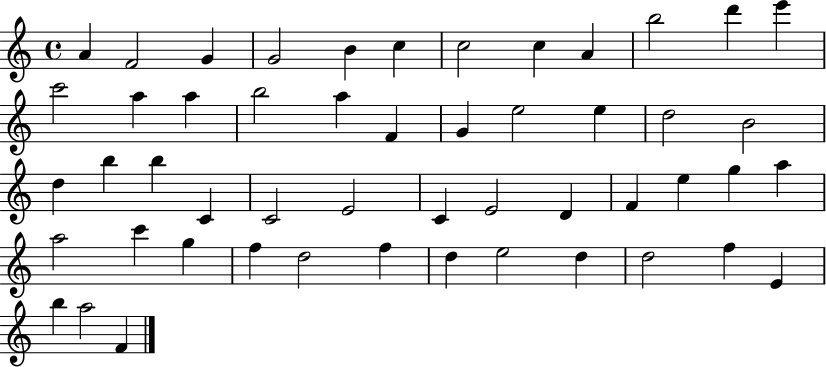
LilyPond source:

{
  \clef treble
  \time 4/4
  \defaultTimeSignature
  \key c \major
  a'4 f'2 g'4 | g'2 b'4 c''4 | c''2 c''4 a'4 | b''2 d'''4 e'''4 | \break c'''2 a''4 a''4 | b''2 a''4 f'4 | g'4 e''2 e''4 | d''2 b'2 | \break d''4 b''4 b''4 c'4 | c'2 e'2 | c'4 e'2 d'4 | f'4 e''4 g''4 a''4 | \break a''2 c'''4 g''4 | f''4 d''2 f''4 | d''4 e''2 d''4 | d''2 f''4 e'4 | \break b''4 a''2 f'4 | \bar "|."
}